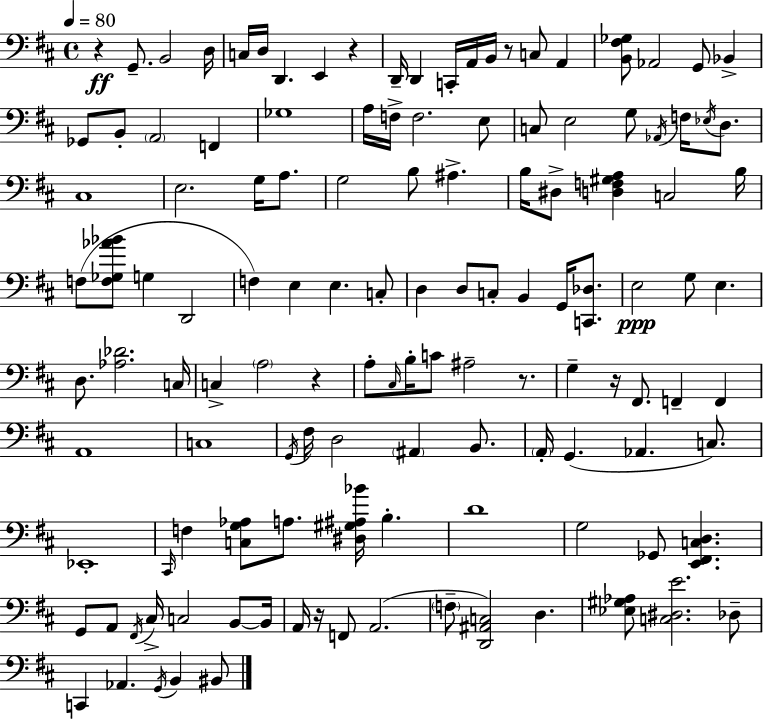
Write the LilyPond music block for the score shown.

{
  \clef bass
  \time 4/4
  \defaultTimeSignature
  \key d \major
  \tempo 4 = 80
  r4\ff g,8.-- b,2 d16 | c16 d16 d,4. e,4 r4 | d,16-- d,4 c,16-. a,16 b,16 r8 c8 a,4 | <b, fis ges>8 aes,2 g,8 bes,4-> | \break ges,8 b,8-. \parenthesize a,2 f,4 | ges1 | a16 f16-> f2. e8 | c8 e2 g8 \acciaccatura { aes,16 } f16 \acciaccatura { ees16 } d8. | \break cis1 | e2. g16 a8. | g2 b8 ais4.-> | b16 dis8-> <d f gis a>4 c2 b16 | \break f8( <f ges aes' bes'>8 g4 d,2 | f4) e4 e4. c8-. | d4 d8 c8-. b,4 g,16 <c, des>8. | e2\ppp g8 e4. | \break d8. <aes des'>2. c16 | c4-> \parenthesize a2 r4 | a8-. \grace { cis16 } b16-. c'8 ais2-- r8. | g4-- r16 fis,8. f,4-- f,4 | \break a,1 | c1 | \acciaccatura { g,16 } fis16 d2 \parenthesize ais,4 b,8. | \parenthesize a,16-. g,4.( aes,4. c8.) | \break ees,1-. | \grace { cis,16 } f4 <c g aes>8 a8. <dis gis ais bes'>16 b4.-. | d'1 | g2 ges,8 <e, fis, c d>4. | \break g,8 a,8 \acciaccatura { fis,16 } cis16-> c2 b,8~ b,16 | a,16 r16 f,8 a,2.( | \parenthesize f8-- <d, ais, c>2) d4. | <ees gis aes>8 <c dis e'>2. des8-- | \break c,4 aes,4. \acciaccatura { g,16 } b,4 bis,8 | \bar "|."
}